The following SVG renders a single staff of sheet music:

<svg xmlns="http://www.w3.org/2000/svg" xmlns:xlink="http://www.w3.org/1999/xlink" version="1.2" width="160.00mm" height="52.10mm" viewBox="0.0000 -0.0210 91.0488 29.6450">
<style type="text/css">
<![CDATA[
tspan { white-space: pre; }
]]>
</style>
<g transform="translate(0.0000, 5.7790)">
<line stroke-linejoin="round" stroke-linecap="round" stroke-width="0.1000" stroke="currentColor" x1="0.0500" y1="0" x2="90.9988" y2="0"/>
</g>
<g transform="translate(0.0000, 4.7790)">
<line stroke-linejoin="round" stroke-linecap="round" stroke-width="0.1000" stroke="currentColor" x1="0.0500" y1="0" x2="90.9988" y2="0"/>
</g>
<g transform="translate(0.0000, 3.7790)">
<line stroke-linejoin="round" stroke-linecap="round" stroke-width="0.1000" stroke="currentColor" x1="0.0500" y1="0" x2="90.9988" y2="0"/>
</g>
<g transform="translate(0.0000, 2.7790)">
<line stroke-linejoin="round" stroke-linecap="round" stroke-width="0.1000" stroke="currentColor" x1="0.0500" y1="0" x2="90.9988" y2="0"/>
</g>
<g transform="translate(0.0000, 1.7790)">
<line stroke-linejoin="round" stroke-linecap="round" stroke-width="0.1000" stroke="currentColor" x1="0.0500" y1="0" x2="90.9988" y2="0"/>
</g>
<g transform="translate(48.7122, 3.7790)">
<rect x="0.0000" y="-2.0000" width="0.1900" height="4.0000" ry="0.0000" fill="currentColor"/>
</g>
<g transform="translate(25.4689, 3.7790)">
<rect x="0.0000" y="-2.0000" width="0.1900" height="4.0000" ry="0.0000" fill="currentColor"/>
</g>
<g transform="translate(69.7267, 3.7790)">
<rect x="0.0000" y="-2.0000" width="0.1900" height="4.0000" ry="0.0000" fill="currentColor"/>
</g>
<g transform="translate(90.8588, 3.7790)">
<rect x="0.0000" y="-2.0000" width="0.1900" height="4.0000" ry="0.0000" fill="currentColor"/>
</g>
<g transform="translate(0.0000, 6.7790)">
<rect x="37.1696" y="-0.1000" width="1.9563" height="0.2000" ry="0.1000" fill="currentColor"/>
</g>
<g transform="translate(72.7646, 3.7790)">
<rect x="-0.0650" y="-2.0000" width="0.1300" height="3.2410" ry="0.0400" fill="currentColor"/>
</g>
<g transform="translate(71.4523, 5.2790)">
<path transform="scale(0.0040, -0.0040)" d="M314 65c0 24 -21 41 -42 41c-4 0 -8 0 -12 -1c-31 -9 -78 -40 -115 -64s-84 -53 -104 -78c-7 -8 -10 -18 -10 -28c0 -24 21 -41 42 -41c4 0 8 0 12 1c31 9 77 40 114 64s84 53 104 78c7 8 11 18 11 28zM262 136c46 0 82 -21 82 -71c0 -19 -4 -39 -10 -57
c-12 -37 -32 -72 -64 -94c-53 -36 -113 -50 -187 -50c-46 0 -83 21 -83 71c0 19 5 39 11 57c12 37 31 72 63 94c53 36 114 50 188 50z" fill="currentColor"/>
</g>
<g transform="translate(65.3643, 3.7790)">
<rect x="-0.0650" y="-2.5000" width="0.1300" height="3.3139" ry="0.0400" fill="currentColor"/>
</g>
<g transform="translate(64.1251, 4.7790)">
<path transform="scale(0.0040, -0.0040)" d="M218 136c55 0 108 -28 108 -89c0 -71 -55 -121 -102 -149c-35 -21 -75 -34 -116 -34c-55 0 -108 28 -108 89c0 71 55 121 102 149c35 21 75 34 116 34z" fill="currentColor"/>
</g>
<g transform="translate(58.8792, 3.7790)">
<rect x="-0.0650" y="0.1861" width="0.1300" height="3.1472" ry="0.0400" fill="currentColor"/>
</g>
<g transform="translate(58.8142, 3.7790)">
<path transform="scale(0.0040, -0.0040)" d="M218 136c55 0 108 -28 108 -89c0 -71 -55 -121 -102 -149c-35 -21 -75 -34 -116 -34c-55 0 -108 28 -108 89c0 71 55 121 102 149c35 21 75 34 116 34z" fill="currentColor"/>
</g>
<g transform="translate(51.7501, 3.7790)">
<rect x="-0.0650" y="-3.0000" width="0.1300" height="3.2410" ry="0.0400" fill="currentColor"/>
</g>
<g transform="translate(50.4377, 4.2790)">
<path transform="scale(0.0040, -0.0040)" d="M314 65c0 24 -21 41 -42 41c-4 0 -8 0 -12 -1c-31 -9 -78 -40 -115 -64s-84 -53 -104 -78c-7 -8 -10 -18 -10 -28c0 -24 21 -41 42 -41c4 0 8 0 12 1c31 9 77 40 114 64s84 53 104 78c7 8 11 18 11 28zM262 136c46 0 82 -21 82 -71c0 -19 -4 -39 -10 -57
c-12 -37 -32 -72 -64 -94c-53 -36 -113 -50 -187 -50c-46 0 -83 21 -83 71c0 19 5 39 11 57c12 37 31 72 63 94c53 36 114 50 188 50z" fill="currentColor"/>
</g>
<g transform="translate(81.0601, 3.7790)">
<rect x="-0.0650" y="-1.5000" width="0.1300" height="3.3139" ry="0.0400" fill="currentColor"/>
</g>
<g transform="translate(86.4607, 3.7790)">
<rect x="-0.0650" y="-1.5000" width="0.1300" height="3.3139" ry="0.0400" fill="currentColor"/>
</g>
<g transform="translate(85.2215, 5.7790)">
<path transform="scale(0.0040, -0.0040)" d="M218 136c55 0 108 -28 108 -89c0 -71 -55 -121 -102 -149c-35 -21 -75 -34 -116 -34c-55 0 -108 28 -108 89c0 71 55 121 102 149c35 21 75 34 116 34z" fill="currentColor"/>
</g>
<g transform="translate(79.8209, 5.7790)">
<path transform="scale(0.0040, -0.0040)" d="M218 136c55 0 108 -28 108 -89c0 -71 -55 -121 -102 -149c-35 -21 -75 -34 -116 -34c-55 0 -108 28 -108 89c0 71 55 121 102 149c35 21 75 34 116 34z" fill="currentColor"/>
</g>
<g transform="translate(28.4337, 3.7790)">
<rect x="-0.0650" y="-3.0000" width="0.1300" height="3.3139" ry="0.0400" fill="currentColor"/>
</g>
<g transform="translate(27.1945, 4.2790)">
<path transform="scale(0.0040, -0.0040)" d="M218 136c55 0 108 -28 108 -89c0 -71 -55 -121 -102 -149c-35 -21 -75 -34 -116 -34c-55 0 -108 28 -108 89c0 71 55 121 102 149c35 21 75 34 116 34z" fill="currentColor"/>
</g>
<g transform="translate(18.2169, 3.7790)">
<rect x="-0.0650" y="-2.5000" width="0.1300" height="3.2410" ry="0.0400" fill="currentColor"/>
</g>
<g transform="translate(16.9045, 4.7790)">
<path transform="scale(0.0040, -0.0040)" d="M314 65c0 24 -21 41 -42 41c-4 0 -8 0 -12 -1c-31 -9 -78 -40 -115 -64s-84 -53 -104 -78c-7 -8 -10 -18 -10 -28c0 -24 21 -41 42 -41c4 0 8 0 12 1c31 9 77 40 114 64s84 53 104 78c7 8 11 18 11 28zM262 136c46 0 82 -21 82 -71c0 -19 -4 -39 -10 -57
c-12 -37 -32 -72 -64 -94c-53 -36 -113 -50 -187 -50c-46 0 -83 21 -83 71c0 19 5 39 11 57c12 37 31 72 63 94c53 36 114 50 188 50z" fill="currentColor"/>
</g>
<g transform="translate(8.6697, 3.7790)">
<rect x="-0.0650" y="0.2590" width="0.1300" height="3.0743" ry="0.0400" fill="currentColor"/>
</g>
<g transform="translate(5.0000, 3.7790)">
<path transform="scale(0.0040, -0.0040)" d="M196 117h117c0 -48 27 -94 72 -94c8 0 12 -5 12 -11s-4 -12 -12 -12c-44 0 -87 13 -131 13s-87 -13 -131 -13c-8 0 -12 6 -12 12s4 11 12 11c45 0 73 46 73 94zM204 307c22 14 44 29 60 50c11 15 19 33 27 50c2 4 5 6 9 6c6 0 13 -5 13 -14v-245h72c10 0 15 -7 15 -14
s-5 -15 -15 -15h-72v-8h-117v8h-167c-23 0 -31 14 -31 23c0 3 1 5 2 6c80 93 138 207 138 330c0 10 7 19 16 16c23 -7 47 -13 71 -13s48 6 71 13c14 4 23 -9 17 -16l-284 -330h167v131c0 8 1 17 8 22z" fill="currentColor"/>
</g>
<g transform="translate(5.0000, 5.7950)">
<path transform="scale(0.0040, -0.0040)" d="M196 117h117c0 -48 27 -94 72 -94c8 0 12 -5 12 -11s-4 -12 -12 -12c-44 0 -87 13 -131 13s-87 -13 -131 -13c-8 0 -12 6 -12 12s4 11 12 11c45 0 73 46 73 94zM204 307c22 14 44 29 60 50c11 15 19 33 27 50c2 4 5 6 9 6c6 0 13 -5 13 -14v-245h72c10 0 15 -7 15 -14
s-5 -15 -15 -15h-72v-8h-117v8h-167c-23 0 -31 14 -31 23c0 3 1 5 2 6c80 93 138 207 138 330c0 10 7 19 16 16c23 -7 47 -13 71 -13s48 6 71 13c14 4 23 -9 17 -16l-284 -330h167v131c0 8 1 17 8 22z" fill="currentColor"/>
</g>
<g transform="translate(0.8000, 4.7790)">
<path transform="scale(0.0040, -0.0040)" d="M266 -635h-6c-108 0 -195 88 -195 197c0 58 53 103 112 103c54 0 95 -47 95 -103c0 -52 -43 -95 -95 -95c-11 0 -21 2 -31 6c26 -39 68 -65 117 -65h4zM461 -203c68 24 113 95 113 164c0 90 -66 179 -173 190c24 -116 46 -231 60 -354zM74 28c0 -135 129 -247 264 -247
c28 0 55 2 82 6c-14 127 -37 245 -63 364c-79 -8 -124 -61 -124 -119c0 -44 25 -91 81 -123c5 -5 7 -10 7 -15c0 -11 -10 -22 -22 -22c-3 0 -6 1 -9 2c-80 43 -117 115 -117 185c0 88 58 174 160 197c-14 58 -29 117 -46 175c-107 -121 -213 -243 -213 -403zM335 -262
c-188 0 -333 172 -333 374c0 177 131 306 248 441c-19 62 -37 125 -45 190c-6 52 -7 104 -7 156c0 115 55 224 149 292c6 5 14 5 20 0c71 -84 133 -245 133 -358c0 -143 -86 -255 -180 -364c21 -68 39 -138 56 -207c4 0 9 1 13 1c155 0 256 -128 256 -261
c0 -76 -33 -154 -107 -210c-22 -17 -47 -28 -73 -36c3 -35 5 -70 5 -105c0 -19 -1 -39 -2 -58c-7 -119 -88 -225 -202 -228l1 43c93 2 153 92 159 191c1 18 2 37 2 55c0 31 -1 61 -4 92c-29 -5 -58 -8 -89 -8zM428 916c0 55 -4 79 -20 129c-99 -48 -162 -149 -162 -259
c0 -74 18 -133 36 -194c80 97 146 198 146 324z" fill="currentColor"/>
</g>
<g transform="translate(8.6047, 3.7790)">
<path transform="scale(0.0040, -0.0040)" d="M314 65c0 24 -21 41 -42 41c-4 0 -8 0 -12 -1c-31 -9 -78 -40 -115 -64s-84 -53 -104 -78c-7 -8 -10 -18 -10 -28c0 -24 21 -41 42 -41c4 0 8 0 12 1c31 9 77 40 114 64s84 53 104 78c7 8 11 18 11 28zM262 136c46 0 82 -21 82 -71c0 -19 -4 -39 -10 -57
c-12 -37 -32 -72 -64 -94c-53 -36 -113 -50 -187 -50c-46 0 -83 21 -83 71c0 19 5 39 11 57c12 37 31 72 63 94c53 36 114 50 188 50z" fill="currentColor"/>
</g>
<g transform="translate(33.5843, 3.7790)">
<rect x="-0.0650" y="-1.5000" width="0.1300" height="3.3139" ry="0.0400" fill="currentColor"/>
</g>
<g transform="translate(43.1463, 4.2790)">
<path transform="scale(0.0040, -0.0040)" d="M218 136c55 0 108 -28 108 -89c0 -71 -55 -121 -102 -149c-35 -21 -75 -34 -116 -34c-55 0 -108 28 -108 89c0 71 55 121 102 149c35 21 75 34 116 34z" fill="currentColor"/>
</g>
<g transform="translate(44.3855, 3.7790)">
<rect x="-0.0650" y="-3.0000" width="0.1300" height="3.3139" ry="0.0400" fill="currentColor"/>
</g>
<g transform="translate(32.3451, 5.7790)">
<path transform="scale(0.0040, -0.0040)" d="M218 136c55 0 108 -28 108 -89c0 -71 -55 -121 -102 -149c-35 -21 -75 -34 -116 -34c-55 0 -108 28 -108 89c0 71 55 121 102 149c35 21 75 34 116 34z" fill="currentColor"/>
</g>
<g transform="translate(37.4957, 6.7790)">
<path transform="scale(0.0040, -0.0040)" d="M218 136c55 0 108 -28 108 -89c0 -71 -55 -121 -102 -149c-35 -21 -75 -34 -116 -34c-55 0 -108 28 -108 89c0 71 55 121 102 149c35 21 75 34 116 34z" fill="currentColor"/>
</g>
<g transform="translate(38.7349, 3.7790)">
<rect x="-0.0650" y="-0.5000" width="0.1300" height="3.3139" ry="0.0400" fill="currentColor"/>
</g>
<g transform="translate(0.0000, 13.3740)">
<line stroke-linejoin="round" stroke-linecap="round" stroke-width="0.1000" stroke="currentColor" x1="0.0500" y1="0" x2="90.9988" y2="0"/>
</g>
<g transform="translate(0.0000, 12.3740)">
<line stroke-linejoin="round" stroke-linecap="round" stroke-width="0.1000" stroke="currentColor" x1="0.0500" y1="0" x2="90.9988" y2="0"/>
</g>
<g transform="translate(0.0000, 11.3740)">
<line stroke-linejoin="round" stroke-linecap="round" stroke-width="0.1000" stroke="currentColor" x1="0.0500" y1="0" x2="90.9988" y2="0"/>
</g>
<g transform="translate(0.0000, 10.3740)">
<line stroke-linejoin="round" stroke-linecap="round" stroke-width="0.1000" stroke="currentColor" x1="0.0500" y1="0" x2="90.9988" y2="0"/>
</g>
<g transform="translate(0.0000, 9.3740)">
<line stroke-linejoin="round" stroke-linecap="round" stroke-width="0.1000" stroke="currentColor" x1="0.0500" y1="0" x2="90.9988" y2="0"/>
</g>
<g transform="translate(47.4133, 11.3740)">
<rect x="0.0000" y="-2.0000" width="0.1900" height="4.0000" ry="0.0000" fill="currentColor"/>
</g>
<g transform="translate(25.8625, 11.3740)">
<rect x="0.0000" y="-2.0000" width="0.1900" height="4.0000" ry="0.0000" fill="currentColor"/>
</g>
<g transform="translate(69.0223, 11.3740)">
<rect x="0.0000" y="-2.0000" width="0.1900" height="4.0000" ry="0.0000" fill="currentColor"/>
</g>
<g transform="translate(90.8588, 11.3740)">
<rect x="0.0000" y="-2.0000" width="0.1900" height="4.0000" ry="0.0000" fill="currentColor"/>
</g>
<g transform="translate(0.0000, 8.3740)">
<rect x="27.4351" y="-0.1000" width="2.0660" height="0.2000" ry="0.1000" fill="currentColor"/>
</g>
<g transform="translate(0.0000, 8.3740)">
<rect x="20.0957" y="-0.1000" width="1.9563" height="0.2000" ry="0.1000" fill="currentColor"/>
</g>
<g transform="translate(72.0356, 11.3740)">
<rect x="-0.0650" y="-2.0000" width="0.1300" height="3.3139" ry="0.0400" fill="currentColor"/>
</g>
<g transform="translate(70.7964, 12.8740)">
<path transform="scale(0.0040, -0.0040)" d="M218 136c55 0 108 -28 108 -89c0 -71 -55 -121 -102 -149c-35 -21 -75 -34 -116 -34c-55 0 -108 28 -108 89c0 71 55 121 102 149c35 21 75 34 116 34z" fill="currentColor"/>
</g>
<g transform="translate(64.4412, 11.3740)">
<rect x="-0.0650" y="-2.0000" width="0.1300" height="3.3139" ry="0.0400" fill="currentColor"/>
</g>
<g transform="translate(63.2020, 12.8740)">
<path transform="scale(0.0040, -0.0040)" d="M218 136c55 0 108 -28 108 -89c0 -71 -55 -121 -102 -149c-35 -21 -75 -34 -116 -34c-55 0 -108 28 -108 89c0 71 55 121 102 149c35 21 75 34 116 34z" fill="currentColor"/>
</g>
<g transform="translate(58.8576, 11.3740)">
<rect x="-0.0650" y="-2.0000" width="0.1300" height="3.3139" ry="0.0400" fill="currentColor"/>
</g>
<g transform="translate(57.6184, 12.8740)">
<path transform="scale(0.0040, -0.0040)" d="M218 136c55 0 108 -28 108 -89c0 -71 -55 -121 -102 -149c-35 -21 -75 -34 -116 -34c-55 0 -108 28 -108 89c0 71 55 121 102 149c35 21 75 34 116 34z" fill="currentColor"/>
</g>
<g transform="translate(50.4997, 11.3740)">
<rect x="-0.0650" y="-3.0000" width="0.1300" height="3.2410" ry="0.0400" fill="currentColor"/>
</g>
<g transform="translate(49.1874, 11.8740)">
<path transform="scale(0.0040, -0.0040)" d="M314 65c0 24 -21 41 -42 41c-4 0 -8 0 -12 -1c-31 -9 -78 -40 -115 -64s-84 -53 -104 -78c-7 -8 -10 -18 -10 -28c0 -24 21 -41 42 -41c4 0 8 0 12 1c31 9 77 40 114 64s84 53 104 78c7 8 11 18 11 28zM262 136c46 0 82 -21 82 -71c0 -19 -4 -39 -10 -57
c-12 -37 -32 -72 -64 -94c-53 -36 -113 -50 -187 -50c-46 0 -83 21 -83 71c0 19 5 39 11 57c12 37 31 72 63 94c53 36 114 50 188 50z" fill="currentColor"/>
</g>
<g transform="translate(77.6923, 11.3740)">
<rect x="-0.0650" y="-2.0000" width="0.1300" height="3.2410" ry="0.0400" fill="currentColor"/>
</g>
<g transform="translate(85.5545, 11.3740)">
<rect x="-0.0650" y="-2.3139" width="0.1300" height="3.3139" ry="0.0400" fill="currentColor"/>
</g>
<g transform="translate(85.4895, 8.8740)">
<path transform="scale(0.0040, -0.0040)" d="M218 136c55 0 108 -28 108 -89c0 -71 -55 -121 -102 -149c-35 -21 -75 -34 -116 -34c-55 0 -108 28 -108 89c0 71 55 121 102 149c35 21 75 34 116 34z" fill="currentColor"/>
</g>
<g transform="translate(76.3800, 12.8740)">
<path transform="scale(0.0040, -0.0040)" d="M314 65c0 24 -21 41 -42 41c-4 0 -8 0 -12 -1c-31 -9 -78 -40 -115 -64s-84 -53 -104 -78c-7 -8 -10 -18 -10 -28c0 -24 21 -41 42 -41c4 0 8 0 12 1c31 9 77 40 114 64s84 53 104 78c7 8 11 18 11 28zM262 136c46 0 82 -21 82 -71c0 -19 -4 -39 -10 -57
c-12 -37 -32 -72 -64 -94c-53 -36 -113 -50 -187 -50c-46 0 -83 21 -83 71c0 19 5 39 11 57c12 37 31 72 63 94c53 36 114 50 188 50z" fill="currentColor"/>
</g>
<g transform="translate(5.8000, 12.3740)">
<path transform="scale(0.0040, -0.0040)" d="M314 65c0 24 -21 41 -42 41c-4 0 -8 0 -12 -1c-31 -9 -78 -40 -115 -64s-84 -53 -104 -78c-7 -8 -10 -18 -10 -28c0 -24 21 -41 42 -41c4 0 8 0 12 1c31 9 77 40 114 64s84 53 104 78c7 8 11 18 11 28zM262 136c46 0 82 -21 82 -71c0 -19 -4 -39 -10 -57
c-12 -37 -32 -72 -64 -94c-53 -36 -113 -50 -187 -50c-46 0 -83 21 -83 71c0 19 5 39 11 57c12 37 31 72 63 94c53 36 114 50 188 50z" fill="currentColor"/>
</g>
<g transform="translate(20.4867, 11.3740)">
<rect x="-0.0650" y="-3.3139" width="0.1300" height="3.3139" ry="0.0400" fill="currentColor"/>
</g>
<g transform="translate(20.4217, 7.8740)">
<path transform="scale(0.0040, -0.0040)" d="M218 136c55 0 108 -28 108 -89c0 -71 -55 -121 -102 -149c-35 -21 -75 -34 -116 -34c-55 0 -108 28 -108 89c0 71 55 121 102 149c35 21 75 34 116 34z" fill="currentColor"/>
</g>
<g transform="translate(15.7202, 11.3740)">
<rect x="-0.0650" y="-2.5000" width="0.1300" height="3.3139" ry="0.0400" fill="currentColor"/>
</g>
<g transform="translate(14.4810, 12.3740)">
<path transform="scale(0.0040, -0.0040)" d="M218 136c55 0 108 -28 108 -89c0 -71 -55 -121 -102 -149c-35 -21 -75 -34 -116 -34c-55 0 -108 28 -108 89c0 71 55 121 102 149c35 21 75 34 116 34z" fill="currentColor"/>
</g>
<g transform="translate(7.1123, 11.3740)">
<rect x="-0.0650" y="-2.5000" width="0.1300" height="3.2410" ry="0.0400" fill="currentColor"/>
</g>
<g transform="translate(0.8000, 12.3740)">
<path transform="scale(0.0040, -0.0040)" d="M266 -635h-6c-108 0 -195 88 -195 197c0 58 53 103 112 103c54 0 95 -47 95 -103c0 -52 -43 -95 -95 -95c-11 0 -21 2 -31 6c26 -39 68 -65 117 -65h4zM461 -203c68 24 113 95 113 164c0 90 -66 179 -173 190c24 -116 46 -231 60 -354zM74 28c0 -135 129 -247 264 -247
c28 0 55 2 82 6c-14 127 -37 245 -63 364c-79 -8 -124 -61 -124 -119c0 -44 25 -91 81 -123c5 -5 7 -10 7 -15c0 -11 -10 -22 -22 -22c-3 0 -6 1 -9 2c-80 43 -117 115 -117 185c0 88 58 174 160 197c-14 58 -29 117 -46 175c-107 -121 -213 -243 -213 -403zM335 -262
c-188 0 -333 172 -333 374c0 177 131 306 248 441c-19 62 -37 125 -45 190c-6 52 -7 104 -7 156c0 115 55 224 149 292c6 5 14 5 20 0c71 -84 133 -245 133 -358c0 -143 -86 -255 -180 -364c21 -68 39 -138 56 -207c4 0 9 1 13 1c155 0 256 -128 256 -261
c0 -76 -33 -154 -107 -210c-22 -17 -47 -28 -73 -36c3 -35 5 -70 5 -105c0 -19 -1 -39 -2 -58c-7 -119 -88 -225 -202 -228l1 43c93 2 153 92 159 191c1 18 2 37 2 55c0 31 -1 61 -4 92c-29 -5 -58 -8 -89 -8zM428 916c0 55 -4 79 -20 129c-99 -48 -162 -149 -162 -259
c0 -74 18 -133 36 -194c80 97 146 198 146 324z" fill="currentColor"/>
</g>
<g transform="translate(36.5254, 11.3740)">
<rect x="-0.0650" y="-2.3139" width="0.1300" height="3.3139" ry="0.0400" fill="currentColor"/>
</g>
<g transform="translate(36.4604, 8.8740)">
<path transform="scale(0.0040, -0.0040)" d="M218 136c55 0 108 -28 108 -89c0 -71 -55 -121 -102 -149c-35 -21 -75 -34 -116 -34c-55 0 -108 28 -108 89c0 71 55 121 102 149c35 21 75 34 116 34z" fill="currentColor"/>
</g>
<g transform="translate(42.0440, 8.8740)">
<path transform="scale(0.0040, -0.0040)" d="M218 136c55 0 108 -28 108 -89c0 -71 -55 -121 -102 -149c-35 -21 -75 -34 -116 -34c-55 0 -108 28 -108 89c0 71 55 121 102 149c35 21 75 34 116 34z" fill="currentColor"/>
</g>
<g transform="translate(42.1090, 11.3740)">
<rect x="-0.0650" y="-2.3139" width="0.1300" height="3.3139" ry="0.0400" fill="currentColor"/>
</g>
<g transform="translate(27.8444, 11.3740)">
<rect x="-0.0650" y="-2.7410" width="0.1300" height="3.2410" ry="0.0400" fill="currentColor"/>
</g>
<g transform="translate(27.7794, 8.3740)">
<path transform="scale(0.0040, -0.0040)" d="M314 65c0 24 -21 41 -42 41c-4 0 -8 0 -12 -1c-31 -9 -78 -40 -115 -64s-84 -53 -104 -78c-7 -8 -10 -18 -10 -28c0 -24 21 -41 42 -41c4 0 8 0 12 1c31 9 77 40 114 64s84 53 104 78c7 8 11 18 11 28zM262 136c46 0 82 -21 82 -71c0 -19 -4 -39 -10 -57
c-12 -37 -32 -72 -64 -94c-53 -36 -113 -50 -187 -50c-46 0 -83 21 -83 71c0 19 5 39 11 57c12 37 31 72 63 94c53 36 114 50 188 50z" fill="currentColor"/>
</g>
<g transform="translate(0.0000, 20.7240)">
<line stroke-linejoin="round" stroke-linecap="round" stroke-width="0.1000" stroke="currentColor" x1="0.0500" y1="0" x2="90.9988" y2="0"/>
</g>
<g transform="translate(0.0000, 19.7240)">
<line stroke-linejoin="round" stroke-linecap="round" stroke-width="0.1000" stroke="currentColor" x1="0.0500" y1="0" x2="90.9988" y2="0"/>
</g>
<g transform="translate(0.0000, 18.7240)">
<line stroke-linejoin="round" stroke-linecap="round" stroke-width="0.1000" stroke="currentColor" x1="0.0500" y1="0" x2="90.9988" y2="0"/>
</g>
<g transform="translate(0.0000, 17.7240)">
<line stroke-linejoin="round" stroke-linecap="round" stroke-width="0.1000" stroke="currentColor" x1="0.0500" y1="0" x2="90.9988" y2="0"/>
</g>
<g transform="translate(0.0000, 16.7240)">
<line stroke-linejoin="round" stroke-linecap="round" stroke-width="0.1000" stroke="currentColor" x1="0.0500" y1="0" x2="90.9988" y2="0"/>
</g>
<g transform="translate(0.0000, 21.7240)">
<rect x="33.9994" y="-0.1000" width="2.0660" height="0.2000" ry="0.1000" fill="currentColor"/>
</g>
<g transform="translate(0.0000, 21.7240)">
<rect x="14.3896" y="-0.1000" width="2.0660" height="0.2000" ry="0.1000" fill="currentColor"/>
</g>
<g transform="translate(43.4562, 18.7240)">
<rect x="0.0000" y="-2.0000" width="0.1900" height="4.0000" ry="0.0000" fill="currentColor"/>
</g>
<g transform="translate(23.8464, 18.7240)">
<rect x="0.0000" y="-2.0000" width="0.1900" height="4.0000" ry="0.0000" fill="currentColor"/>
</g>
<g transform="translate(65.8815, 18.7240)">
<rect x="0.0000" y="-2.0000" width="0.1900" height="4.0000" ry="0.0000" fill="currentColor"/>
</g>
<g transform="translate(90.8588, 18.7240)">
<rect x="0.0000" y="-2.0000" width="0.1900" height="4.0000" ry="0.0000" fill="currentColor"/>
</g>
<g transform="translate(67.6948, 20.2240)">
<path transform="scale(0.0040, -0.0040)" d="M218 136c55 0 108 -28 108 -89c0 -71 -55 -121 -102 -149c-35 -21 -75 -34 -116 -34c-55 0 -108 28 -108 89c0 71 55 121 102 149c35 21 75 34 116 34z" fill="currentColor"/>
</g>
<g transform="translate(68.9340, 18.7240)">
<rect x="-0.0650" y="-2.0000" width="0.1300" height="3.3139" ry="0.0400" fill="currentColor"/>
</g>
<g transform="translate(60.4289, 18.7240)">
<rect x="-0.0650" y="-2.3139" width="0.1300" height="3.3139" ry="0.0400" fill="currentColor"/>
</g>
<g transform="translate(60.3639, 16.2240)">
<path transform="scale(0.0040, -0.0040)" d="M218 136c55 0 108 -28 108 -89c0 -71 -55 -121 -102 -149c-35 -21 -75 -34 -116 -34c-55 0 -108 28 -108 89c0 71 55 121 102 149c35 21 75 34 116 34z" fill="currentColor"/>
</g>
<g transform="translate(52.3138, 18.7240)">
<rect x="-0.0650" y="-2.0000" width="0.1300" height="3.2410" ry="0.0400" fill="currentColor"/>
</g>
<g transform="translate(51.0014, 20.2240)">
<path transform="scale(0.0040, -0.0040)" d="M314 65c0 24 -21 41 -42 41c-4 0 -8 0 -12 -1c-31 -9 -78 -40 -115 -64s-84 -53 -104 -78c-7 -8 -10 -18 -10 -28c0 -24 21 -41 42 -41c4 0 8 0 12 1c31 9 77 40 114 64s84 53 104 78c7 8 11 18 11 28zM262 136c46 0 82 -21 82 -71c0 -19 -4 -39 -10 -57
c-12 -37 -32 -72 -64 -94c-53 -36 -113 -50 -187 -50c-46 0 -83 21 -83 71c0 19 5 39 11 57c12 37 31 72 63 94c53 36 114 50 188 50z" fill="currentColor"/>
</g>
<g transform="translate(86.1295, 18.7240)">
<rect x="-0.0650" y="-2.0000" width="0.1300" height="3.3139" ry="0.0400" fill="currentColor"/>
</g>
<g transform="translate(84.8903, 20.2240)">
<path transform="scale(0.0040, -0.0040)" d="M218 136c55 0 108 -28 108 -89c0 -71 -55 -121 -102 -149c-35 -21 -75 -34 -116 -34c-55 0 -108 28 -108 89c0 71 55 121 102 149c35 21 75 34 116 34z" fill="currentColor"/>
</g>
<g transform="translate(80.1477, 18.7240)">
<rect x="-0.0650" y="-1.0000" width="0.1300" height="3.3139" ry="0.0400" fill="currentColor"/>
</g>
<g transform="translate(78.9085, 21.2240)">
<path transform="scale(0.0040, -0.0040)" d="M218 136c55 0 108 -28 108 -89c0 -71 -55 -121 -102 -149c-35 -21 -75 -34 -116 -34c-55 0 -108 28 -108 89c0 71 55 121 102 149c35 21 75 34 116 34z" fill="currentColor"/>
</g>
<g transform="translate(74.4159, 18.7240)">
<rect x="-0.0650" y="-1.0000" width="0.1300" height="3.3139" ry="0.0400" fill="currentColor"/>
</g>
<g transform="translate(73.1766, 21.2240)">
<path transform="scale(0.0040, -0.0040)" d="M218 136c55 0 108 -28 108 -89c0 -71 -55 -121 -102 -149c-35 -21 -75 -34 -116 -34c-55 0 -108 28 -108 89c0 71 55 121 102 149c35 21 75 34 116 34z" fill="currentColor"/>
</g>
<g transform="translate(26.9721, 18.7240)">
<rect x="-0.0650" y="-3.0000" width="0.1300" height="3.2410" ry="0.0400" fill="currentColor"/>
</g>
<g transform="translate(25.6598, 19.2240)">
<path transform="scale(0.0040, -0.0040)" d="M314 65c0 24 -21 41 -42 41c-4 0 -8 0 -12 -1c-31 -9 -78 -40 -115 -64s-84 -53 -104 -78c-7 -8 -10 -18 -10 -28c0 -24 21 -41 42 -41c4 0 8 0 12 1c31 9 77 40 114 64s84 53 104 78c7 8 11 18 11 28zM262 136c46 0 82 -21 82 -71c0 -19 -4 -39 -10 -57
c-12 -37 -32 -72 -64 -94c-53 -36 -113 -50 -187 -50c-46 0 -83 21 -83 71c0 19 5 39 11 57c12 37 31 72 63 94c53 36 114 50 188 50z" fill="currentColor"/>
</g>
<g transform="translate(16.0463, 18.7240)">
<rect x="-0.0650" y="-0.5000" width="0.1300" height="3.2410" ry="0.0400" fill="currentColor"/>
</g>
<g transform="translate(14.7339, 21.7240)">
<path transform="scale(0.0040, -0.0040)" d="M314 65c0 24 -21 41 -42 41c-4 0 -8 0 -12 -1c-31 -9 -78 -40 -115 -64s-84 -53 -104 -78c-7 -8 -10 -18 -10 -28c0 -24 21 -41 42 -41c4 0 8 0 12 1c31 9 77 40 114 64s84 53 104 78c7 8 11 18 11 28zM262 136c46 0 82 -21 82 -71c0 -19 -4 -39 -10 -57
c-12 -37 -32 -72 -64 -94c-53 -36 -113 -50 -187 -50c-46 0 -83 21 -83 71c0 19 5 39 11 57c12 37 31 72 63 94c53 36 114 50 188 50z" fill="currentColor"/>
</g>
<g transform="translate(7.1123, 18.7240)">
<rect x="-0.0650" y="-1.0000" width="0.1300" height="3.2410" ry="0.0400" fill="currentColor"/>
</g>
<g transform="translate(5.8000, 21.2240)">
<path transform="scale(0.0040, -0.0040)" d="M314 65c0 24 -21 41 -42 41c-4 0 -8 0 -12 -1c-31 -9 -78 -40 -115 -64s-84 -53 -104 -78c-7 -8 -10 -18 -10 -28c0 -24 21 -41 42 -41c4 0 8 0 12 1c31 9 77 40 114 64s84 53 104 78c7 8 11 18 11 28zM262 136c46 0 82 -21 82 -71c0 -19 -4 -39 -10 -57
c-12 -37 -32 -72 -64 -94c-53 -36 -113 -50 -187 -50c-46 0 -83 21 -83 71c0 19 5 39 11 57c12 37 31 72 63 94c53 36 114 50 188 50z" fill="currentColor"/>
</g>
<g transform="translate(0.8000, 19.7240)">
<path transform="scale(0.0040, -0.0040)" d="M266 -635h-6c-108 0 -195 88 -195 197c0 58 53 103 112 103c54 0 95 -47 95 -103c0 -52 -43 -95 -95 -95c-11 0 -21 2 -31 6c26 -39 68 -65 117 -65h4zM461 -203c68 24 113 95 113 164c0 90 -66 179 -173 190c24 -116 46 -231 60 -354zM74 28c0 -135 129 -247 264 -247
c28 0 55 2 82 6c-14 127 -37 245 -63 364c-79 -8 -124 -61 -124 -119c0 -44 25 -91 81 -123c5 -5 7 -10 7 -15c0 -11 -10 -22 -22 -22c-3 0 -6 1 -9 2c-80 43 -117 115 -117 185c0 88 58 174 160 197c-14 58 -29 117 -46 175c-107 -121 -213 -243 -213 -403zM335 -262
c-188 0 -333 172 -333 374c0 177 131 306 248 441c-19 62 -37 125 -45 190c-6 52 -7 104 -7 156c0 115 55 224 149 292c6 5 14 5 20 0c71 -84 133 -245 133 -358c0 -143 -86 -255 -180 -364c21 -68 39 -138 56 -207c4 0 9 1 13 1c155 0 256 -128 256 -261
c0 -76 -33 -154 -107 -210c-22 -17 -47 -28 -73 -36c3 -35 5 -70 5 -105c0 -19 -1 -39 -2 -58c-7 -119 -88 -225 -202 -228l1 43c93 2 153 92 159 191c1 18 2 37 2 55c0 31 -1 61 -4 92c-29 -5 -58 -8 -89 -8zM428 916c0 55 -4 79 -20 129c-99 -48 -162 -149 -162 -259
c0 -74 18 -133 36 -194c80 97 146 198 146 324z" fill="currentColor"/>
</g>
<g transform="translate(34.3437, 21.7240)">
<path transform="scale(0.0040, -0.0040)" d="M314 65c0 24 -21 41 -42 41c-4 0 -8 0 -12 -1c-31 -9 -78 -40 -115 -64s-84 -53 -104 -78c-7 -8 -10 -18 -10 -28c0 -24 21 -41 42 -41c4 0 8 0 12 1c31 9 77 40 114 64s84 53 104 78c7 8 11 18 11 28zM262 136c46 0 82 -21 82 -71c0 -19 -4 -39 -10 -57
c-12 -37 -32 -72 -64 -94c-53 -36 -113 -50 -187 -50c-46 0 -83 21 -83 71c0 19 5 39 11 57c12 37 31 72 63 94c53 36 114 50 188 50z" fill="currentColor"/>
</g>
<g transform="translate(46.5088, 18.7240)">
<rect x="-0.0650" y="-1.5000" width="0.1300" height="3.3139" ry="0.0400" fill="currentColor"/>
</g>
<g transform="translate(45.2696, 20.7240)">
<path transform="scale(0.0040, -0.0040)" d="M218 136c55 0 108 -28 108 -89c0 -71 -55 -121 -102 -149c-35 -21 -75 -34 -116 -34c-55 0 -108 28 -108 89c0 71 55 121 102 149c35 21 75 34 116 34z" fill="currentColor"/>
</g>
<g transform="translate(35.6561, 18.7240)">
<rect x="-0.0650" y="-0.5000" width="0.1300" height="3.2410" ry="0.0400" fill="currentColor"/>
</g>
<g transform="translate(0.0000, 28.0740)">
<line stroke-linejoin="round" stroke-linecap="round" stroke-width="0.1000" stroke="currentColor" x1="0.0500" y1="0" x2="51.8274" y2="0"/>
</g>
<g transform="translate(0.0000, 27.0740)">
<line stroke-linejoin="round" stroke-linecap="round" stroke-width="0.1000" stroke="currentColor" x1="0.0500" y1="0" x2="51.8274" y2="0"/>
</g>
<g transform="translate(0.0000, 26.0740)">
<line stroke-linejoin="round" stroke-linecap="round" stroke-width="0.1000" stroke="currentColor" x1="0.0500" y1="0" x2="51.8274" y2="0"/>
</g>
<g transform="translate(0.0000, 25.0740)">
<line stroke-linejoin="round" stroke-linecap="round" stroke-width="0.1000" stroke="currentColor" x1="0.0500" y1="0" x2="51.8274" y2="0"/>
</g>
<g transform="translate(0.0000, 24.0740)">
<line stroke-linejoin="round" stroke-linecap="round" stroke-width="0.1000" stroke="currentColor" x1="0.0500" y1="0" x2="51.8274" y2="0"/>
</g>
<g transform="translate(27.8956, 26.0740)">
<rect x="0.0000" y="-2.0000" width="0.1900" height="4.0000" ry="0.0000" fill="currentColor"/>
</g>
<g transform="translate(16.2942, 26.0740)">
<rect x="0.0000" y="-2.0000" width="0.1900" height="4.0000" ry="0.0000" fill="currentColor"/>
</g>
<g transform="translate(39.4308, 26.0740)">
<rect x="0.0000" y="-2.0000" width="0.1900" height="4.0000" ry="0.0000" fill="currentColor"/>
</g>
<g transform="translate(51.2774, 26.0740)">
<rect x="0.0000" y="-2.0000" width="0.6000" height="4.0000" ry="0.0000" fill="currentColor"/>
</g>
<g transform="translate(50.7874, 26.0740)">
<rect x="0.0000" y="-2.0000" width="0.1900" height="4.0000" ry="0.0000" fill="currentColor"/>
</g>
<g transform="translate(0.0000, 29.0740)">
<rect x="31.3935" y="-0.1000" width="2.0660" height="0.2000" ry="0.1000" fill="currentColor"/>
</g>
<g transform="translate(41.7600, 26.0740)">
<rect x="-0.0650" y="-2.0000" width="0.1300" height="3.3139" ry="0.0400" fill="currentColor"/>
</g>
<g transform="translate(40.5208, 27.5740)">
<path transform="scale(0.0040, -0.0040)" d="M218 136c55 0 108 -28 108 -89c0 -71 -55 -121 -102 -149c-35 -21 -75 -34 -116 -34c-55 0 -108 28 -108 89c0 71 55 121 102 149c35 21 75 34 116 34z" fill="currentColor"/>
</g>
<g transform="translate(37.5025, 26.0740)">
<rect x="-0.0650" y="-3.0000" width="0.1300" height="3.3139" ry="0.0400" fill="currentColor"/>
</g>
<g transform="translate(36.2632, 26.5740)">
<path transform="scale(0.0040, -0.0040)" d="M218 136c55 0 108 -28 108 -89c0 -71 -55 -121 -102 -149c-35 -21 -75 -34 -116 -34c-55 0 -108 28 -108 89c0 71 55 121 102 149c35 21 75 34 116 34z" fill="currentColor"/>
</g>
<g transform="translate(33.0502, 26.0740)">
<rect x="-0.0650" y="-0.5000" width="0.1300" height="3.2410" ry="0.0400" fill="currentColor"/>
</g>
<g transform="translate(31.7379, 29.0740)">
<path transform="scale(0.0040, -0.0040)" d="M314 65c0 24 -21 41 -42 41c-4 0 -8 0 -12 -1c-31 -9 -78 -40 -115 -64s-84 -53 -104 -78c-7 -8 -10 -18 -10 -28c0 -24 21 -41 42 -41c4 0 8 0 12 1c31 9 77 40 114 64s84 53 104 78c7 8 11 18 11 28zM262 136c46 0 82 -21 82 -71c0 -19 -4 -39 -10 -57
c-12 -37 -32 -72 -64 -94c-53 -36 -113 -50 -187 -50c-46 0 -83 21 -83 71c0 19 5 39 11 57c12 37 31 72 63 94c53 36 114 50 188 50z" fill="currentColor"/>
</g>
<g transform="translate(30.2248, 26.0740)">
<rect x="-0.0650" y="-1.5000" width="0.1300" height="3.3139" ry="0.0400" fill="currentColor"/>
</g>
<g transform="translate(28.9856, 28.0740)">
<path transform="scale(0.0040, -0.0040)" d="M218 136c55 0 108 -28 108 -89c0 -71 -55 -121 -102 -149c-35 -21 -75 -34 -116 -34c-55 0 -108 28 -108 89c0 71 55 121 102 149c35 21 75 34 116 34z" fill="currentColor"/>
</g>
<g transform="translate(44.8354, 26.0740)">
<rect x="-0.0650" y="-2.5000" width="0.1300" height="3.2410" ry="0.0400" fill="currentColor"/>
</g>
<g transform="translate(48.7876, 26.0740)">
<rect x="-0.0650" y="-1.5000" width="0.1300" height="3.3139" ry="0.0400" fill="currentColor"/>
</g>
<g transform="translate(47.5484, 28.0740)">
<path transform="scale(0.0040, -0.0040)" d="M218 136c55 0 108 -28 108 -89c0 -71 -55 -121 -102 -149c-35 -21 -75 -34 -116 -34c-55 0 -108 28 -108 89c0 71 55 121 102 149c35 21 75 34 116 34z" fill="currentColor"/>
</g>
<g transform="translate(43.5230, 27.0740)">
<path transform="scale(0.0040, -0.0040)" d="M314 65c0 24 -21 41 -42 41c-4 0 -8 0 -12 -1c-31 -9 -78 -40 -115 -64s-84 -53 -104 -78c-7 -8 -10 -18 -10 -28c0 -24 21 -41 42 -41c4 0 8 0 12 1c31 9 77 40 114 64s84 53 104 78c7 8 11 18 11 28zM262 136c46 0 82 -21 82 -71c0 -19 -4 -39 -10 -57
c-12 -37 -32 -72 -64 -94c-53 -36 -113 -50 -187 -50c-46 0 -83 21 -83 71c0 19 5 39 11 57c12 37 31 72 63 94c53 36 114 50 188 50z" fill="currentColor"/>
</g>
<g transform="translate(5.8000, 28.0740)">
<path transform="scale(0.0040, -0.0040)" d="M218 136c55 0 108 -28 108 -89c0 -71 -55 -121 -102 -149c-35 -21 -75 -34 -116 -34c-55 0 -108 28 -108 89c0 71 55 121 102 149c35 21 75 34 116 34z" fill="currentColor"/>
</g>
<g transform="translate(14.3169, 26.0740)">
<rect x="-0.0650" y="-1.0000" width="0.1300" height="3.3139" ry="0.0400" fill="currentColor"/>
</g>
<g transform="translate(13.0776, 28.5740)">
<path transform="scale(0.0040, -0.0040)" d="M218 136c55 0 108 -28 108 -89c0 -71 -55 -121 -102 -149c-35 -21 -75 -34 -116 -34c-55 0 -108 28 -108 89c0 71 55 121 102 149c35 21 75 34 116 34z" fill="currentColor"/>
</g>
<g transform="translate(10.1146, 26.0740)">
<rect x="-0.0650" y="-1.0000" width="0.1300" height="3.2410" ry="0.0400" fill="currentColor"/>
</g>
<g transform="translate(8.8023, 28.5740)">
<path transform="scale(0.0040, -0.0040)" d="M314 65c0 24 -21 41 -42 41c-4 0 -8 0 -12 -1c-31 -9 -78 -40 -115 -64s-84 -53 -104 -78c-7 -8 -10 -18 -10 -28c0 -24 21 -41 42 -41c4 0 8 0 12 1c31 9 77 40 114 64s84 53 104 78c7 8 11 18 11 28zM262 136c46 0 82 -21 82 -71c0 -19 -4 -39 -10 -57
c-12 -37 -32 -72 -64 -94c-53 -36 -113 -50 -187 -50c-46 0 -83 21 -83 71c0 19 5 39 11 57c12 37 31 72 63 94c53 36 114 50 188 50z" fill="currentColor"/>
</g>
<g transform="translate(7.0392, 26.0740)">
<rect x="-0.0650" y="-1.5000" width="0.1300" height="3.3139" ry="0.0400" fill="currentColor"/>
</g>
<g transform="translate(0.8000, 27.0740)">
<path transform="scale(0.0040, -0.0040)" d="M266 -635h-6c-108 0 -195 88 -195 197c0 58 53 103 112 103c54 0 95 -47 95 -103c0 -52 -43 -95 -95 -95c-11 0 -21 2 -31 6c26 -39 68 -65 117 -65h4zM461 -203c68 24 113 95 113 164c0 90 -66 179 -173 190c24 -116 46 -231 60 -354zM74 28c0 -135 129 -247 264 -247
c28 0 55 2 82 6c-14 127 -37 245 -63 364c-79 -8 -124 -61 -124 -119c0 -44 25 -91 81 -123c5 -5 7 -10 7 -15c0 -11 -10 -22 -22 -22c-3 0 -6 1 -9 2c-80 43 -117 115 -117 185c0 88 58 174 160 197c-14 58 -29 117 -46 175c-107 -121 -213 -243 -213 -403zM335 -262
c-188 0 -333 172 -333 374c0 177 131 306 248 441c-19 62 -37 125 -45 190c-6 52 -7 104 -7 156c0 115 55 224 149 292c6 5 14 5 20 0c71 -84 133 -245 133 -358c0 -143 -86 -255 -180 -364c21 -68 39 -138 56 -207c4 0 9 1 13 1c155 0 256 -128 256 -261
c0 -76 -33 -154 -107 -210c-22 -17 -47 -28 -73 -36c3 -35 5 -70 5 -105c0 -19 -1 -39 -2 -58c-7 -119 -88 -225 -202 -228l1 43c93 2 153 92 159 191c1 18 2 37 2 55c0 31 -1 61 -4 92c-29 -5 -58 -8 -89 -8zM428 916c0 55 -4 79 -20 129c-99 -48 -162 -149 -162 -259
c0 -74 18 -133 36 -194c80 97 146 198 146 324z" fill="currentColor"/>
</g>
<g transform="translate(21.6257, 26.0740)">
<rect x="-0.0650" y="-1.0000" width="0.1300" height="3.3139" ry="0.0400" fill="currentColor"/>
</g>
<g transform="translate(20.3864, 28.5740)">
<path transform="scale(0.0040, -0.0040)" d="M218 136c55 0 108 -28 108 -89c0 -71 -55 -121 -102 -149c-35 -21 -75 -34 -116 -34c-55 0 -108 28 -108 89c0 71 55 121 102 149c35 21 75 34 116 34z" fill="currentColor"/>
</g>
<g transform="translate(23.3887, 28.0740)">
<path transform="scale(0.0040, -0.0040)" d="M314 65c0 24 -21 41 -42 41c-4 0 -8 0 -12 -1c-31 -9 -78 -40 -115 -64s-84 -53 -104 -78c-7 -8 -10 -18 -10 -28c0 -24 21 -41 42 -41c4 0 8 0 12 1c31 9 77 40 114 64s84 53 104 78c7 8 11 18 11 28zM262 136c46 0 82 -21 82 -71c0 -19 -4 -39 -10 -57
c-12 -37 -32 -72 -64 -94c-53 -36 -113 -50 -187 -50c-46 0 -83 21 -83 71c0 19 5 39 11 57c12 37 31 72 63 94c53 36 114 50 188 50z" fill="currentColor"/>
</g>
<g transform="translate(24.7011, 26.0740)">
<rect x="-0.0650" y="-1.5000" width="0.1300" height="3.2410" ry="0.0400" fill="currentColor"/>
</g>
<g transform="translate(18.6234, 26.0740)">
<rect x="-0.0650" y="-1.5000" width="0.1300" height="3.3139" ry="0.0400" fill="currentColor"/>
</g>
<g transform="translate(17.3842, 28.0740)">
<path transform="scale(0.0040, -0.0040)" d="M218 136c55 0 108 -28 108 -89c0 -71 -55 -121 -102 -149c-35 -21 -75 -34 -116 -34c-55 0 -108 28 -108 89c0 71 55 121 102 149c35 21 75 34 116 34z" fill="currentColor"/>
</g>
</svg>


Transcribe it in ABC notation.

X:1
T:
M:4/4
L:1/8
K:C
B4 G4 | A2 E2 C2 A2 | A4 B2 G2 | F4 E2 E2 |
G4 G2 b2 | a4 g2 g2 | A4 F2 F2 | F2 F4 g2 |
D4 C4 | A4 C4 | E2 F4 g2 | F2 D2 D2 F2 |
E2 D4 D2 | E2 D2 E4 | E2 C4 A2 | F2 G4 E2 |]